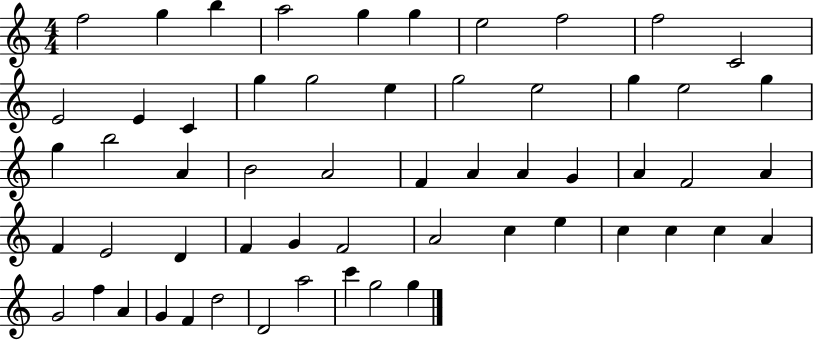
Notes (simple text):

F5/h G5/q B5/q A5/h G5/q G5/q E5/h F5/h F5/h C4/h E4/h E4/q C4/q G5/q G5/h E5/q G5/h E5/h G5/q E5/h G5/q G5/q B5/h A4/q B4/h A4/h F4/q A4/q A4/q G4/q A4/q F4/h A4/q F4/q E4/h D4/q F4/q G4/q F4/h A4/h C5/q E5/q C5/q C5/q C5/q A4/q G4/h F5/q A4/q G4/q F4/q D5/h D4/h A5/h C6/q G5/h G5/q